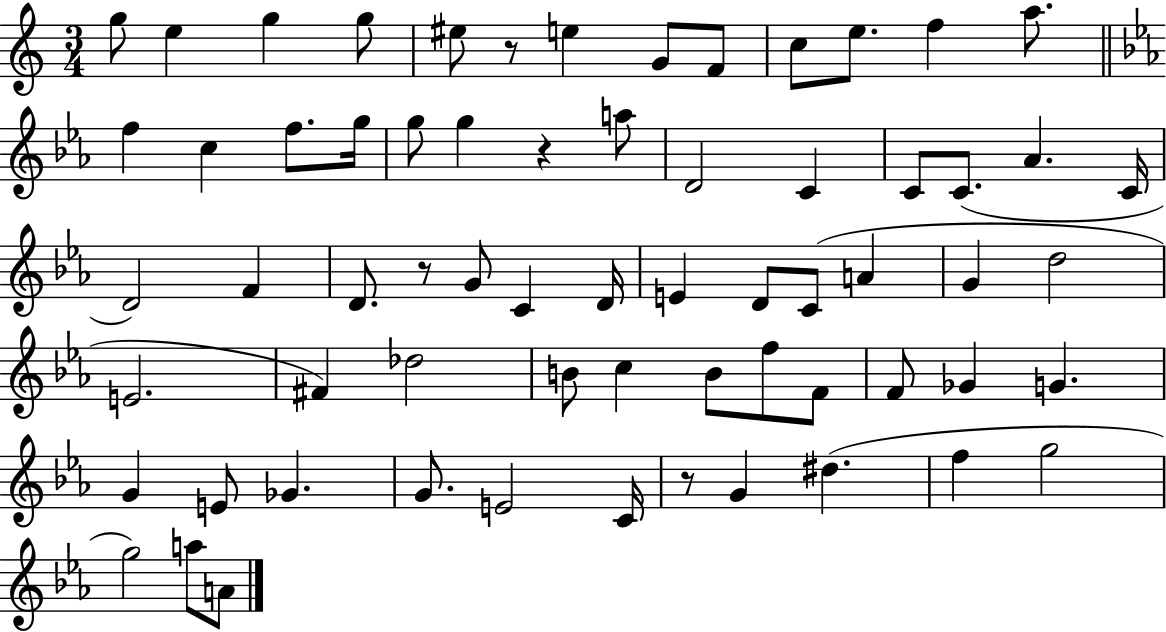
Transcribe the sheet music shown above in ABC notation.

X:1
T:
M:3/4
L:1/8
K:C
g e2 g2 g | ^e z =e2 G F | c e3/2 f2 a3/2 ||
K:Eb
f2 c2 f3/2 g/2 | g g2 z2 =a | D4 C2 | C (C3/2 A3 C/2 |
D4) F2 | D3/2 z G C2 D/2 | =E2 D (C =A2 | G2 d4 |
=E6 | ^F2) _d4 | =B c2 =B f F | F _G2 =G3 |
G2 =E _G3 | G3/2 =E4 C/2 | z G2 (^d3 | f2 g4 |
g4) =a =A |]